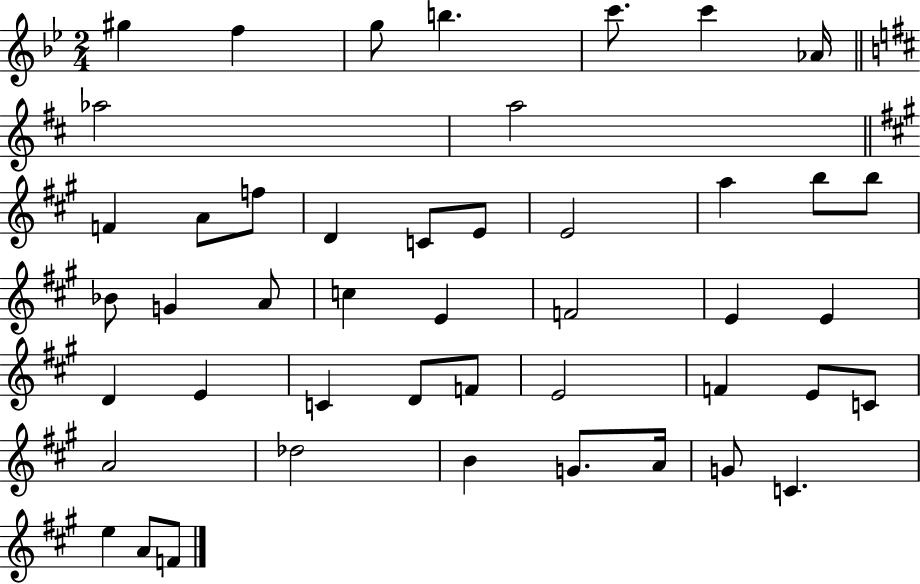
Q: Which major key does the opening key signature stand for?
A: Bb major